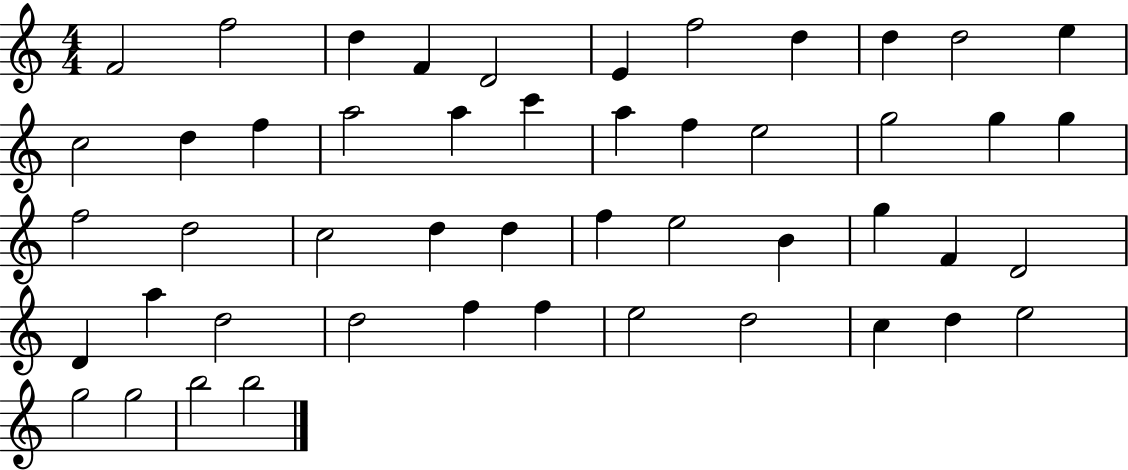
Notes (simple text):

F4/h F5/h D5/q F4/q D4/h E4/q F5/h D5/q D5/q D5/h E5/q C5/h D5/q F5/q A5/h A5/q C6/q A5/q F5/q E5/h G5/h G5/q G5/q F5/h D5/h C5/h D5/q D5/q F5/q E5/h B4/q G5/q F4/q D4/h D4/q A5/q D5/h D5/h F5/q F5/q E5/h D5/h C5/q D5/q E5/h G5/h G5/h B5/h B5/h